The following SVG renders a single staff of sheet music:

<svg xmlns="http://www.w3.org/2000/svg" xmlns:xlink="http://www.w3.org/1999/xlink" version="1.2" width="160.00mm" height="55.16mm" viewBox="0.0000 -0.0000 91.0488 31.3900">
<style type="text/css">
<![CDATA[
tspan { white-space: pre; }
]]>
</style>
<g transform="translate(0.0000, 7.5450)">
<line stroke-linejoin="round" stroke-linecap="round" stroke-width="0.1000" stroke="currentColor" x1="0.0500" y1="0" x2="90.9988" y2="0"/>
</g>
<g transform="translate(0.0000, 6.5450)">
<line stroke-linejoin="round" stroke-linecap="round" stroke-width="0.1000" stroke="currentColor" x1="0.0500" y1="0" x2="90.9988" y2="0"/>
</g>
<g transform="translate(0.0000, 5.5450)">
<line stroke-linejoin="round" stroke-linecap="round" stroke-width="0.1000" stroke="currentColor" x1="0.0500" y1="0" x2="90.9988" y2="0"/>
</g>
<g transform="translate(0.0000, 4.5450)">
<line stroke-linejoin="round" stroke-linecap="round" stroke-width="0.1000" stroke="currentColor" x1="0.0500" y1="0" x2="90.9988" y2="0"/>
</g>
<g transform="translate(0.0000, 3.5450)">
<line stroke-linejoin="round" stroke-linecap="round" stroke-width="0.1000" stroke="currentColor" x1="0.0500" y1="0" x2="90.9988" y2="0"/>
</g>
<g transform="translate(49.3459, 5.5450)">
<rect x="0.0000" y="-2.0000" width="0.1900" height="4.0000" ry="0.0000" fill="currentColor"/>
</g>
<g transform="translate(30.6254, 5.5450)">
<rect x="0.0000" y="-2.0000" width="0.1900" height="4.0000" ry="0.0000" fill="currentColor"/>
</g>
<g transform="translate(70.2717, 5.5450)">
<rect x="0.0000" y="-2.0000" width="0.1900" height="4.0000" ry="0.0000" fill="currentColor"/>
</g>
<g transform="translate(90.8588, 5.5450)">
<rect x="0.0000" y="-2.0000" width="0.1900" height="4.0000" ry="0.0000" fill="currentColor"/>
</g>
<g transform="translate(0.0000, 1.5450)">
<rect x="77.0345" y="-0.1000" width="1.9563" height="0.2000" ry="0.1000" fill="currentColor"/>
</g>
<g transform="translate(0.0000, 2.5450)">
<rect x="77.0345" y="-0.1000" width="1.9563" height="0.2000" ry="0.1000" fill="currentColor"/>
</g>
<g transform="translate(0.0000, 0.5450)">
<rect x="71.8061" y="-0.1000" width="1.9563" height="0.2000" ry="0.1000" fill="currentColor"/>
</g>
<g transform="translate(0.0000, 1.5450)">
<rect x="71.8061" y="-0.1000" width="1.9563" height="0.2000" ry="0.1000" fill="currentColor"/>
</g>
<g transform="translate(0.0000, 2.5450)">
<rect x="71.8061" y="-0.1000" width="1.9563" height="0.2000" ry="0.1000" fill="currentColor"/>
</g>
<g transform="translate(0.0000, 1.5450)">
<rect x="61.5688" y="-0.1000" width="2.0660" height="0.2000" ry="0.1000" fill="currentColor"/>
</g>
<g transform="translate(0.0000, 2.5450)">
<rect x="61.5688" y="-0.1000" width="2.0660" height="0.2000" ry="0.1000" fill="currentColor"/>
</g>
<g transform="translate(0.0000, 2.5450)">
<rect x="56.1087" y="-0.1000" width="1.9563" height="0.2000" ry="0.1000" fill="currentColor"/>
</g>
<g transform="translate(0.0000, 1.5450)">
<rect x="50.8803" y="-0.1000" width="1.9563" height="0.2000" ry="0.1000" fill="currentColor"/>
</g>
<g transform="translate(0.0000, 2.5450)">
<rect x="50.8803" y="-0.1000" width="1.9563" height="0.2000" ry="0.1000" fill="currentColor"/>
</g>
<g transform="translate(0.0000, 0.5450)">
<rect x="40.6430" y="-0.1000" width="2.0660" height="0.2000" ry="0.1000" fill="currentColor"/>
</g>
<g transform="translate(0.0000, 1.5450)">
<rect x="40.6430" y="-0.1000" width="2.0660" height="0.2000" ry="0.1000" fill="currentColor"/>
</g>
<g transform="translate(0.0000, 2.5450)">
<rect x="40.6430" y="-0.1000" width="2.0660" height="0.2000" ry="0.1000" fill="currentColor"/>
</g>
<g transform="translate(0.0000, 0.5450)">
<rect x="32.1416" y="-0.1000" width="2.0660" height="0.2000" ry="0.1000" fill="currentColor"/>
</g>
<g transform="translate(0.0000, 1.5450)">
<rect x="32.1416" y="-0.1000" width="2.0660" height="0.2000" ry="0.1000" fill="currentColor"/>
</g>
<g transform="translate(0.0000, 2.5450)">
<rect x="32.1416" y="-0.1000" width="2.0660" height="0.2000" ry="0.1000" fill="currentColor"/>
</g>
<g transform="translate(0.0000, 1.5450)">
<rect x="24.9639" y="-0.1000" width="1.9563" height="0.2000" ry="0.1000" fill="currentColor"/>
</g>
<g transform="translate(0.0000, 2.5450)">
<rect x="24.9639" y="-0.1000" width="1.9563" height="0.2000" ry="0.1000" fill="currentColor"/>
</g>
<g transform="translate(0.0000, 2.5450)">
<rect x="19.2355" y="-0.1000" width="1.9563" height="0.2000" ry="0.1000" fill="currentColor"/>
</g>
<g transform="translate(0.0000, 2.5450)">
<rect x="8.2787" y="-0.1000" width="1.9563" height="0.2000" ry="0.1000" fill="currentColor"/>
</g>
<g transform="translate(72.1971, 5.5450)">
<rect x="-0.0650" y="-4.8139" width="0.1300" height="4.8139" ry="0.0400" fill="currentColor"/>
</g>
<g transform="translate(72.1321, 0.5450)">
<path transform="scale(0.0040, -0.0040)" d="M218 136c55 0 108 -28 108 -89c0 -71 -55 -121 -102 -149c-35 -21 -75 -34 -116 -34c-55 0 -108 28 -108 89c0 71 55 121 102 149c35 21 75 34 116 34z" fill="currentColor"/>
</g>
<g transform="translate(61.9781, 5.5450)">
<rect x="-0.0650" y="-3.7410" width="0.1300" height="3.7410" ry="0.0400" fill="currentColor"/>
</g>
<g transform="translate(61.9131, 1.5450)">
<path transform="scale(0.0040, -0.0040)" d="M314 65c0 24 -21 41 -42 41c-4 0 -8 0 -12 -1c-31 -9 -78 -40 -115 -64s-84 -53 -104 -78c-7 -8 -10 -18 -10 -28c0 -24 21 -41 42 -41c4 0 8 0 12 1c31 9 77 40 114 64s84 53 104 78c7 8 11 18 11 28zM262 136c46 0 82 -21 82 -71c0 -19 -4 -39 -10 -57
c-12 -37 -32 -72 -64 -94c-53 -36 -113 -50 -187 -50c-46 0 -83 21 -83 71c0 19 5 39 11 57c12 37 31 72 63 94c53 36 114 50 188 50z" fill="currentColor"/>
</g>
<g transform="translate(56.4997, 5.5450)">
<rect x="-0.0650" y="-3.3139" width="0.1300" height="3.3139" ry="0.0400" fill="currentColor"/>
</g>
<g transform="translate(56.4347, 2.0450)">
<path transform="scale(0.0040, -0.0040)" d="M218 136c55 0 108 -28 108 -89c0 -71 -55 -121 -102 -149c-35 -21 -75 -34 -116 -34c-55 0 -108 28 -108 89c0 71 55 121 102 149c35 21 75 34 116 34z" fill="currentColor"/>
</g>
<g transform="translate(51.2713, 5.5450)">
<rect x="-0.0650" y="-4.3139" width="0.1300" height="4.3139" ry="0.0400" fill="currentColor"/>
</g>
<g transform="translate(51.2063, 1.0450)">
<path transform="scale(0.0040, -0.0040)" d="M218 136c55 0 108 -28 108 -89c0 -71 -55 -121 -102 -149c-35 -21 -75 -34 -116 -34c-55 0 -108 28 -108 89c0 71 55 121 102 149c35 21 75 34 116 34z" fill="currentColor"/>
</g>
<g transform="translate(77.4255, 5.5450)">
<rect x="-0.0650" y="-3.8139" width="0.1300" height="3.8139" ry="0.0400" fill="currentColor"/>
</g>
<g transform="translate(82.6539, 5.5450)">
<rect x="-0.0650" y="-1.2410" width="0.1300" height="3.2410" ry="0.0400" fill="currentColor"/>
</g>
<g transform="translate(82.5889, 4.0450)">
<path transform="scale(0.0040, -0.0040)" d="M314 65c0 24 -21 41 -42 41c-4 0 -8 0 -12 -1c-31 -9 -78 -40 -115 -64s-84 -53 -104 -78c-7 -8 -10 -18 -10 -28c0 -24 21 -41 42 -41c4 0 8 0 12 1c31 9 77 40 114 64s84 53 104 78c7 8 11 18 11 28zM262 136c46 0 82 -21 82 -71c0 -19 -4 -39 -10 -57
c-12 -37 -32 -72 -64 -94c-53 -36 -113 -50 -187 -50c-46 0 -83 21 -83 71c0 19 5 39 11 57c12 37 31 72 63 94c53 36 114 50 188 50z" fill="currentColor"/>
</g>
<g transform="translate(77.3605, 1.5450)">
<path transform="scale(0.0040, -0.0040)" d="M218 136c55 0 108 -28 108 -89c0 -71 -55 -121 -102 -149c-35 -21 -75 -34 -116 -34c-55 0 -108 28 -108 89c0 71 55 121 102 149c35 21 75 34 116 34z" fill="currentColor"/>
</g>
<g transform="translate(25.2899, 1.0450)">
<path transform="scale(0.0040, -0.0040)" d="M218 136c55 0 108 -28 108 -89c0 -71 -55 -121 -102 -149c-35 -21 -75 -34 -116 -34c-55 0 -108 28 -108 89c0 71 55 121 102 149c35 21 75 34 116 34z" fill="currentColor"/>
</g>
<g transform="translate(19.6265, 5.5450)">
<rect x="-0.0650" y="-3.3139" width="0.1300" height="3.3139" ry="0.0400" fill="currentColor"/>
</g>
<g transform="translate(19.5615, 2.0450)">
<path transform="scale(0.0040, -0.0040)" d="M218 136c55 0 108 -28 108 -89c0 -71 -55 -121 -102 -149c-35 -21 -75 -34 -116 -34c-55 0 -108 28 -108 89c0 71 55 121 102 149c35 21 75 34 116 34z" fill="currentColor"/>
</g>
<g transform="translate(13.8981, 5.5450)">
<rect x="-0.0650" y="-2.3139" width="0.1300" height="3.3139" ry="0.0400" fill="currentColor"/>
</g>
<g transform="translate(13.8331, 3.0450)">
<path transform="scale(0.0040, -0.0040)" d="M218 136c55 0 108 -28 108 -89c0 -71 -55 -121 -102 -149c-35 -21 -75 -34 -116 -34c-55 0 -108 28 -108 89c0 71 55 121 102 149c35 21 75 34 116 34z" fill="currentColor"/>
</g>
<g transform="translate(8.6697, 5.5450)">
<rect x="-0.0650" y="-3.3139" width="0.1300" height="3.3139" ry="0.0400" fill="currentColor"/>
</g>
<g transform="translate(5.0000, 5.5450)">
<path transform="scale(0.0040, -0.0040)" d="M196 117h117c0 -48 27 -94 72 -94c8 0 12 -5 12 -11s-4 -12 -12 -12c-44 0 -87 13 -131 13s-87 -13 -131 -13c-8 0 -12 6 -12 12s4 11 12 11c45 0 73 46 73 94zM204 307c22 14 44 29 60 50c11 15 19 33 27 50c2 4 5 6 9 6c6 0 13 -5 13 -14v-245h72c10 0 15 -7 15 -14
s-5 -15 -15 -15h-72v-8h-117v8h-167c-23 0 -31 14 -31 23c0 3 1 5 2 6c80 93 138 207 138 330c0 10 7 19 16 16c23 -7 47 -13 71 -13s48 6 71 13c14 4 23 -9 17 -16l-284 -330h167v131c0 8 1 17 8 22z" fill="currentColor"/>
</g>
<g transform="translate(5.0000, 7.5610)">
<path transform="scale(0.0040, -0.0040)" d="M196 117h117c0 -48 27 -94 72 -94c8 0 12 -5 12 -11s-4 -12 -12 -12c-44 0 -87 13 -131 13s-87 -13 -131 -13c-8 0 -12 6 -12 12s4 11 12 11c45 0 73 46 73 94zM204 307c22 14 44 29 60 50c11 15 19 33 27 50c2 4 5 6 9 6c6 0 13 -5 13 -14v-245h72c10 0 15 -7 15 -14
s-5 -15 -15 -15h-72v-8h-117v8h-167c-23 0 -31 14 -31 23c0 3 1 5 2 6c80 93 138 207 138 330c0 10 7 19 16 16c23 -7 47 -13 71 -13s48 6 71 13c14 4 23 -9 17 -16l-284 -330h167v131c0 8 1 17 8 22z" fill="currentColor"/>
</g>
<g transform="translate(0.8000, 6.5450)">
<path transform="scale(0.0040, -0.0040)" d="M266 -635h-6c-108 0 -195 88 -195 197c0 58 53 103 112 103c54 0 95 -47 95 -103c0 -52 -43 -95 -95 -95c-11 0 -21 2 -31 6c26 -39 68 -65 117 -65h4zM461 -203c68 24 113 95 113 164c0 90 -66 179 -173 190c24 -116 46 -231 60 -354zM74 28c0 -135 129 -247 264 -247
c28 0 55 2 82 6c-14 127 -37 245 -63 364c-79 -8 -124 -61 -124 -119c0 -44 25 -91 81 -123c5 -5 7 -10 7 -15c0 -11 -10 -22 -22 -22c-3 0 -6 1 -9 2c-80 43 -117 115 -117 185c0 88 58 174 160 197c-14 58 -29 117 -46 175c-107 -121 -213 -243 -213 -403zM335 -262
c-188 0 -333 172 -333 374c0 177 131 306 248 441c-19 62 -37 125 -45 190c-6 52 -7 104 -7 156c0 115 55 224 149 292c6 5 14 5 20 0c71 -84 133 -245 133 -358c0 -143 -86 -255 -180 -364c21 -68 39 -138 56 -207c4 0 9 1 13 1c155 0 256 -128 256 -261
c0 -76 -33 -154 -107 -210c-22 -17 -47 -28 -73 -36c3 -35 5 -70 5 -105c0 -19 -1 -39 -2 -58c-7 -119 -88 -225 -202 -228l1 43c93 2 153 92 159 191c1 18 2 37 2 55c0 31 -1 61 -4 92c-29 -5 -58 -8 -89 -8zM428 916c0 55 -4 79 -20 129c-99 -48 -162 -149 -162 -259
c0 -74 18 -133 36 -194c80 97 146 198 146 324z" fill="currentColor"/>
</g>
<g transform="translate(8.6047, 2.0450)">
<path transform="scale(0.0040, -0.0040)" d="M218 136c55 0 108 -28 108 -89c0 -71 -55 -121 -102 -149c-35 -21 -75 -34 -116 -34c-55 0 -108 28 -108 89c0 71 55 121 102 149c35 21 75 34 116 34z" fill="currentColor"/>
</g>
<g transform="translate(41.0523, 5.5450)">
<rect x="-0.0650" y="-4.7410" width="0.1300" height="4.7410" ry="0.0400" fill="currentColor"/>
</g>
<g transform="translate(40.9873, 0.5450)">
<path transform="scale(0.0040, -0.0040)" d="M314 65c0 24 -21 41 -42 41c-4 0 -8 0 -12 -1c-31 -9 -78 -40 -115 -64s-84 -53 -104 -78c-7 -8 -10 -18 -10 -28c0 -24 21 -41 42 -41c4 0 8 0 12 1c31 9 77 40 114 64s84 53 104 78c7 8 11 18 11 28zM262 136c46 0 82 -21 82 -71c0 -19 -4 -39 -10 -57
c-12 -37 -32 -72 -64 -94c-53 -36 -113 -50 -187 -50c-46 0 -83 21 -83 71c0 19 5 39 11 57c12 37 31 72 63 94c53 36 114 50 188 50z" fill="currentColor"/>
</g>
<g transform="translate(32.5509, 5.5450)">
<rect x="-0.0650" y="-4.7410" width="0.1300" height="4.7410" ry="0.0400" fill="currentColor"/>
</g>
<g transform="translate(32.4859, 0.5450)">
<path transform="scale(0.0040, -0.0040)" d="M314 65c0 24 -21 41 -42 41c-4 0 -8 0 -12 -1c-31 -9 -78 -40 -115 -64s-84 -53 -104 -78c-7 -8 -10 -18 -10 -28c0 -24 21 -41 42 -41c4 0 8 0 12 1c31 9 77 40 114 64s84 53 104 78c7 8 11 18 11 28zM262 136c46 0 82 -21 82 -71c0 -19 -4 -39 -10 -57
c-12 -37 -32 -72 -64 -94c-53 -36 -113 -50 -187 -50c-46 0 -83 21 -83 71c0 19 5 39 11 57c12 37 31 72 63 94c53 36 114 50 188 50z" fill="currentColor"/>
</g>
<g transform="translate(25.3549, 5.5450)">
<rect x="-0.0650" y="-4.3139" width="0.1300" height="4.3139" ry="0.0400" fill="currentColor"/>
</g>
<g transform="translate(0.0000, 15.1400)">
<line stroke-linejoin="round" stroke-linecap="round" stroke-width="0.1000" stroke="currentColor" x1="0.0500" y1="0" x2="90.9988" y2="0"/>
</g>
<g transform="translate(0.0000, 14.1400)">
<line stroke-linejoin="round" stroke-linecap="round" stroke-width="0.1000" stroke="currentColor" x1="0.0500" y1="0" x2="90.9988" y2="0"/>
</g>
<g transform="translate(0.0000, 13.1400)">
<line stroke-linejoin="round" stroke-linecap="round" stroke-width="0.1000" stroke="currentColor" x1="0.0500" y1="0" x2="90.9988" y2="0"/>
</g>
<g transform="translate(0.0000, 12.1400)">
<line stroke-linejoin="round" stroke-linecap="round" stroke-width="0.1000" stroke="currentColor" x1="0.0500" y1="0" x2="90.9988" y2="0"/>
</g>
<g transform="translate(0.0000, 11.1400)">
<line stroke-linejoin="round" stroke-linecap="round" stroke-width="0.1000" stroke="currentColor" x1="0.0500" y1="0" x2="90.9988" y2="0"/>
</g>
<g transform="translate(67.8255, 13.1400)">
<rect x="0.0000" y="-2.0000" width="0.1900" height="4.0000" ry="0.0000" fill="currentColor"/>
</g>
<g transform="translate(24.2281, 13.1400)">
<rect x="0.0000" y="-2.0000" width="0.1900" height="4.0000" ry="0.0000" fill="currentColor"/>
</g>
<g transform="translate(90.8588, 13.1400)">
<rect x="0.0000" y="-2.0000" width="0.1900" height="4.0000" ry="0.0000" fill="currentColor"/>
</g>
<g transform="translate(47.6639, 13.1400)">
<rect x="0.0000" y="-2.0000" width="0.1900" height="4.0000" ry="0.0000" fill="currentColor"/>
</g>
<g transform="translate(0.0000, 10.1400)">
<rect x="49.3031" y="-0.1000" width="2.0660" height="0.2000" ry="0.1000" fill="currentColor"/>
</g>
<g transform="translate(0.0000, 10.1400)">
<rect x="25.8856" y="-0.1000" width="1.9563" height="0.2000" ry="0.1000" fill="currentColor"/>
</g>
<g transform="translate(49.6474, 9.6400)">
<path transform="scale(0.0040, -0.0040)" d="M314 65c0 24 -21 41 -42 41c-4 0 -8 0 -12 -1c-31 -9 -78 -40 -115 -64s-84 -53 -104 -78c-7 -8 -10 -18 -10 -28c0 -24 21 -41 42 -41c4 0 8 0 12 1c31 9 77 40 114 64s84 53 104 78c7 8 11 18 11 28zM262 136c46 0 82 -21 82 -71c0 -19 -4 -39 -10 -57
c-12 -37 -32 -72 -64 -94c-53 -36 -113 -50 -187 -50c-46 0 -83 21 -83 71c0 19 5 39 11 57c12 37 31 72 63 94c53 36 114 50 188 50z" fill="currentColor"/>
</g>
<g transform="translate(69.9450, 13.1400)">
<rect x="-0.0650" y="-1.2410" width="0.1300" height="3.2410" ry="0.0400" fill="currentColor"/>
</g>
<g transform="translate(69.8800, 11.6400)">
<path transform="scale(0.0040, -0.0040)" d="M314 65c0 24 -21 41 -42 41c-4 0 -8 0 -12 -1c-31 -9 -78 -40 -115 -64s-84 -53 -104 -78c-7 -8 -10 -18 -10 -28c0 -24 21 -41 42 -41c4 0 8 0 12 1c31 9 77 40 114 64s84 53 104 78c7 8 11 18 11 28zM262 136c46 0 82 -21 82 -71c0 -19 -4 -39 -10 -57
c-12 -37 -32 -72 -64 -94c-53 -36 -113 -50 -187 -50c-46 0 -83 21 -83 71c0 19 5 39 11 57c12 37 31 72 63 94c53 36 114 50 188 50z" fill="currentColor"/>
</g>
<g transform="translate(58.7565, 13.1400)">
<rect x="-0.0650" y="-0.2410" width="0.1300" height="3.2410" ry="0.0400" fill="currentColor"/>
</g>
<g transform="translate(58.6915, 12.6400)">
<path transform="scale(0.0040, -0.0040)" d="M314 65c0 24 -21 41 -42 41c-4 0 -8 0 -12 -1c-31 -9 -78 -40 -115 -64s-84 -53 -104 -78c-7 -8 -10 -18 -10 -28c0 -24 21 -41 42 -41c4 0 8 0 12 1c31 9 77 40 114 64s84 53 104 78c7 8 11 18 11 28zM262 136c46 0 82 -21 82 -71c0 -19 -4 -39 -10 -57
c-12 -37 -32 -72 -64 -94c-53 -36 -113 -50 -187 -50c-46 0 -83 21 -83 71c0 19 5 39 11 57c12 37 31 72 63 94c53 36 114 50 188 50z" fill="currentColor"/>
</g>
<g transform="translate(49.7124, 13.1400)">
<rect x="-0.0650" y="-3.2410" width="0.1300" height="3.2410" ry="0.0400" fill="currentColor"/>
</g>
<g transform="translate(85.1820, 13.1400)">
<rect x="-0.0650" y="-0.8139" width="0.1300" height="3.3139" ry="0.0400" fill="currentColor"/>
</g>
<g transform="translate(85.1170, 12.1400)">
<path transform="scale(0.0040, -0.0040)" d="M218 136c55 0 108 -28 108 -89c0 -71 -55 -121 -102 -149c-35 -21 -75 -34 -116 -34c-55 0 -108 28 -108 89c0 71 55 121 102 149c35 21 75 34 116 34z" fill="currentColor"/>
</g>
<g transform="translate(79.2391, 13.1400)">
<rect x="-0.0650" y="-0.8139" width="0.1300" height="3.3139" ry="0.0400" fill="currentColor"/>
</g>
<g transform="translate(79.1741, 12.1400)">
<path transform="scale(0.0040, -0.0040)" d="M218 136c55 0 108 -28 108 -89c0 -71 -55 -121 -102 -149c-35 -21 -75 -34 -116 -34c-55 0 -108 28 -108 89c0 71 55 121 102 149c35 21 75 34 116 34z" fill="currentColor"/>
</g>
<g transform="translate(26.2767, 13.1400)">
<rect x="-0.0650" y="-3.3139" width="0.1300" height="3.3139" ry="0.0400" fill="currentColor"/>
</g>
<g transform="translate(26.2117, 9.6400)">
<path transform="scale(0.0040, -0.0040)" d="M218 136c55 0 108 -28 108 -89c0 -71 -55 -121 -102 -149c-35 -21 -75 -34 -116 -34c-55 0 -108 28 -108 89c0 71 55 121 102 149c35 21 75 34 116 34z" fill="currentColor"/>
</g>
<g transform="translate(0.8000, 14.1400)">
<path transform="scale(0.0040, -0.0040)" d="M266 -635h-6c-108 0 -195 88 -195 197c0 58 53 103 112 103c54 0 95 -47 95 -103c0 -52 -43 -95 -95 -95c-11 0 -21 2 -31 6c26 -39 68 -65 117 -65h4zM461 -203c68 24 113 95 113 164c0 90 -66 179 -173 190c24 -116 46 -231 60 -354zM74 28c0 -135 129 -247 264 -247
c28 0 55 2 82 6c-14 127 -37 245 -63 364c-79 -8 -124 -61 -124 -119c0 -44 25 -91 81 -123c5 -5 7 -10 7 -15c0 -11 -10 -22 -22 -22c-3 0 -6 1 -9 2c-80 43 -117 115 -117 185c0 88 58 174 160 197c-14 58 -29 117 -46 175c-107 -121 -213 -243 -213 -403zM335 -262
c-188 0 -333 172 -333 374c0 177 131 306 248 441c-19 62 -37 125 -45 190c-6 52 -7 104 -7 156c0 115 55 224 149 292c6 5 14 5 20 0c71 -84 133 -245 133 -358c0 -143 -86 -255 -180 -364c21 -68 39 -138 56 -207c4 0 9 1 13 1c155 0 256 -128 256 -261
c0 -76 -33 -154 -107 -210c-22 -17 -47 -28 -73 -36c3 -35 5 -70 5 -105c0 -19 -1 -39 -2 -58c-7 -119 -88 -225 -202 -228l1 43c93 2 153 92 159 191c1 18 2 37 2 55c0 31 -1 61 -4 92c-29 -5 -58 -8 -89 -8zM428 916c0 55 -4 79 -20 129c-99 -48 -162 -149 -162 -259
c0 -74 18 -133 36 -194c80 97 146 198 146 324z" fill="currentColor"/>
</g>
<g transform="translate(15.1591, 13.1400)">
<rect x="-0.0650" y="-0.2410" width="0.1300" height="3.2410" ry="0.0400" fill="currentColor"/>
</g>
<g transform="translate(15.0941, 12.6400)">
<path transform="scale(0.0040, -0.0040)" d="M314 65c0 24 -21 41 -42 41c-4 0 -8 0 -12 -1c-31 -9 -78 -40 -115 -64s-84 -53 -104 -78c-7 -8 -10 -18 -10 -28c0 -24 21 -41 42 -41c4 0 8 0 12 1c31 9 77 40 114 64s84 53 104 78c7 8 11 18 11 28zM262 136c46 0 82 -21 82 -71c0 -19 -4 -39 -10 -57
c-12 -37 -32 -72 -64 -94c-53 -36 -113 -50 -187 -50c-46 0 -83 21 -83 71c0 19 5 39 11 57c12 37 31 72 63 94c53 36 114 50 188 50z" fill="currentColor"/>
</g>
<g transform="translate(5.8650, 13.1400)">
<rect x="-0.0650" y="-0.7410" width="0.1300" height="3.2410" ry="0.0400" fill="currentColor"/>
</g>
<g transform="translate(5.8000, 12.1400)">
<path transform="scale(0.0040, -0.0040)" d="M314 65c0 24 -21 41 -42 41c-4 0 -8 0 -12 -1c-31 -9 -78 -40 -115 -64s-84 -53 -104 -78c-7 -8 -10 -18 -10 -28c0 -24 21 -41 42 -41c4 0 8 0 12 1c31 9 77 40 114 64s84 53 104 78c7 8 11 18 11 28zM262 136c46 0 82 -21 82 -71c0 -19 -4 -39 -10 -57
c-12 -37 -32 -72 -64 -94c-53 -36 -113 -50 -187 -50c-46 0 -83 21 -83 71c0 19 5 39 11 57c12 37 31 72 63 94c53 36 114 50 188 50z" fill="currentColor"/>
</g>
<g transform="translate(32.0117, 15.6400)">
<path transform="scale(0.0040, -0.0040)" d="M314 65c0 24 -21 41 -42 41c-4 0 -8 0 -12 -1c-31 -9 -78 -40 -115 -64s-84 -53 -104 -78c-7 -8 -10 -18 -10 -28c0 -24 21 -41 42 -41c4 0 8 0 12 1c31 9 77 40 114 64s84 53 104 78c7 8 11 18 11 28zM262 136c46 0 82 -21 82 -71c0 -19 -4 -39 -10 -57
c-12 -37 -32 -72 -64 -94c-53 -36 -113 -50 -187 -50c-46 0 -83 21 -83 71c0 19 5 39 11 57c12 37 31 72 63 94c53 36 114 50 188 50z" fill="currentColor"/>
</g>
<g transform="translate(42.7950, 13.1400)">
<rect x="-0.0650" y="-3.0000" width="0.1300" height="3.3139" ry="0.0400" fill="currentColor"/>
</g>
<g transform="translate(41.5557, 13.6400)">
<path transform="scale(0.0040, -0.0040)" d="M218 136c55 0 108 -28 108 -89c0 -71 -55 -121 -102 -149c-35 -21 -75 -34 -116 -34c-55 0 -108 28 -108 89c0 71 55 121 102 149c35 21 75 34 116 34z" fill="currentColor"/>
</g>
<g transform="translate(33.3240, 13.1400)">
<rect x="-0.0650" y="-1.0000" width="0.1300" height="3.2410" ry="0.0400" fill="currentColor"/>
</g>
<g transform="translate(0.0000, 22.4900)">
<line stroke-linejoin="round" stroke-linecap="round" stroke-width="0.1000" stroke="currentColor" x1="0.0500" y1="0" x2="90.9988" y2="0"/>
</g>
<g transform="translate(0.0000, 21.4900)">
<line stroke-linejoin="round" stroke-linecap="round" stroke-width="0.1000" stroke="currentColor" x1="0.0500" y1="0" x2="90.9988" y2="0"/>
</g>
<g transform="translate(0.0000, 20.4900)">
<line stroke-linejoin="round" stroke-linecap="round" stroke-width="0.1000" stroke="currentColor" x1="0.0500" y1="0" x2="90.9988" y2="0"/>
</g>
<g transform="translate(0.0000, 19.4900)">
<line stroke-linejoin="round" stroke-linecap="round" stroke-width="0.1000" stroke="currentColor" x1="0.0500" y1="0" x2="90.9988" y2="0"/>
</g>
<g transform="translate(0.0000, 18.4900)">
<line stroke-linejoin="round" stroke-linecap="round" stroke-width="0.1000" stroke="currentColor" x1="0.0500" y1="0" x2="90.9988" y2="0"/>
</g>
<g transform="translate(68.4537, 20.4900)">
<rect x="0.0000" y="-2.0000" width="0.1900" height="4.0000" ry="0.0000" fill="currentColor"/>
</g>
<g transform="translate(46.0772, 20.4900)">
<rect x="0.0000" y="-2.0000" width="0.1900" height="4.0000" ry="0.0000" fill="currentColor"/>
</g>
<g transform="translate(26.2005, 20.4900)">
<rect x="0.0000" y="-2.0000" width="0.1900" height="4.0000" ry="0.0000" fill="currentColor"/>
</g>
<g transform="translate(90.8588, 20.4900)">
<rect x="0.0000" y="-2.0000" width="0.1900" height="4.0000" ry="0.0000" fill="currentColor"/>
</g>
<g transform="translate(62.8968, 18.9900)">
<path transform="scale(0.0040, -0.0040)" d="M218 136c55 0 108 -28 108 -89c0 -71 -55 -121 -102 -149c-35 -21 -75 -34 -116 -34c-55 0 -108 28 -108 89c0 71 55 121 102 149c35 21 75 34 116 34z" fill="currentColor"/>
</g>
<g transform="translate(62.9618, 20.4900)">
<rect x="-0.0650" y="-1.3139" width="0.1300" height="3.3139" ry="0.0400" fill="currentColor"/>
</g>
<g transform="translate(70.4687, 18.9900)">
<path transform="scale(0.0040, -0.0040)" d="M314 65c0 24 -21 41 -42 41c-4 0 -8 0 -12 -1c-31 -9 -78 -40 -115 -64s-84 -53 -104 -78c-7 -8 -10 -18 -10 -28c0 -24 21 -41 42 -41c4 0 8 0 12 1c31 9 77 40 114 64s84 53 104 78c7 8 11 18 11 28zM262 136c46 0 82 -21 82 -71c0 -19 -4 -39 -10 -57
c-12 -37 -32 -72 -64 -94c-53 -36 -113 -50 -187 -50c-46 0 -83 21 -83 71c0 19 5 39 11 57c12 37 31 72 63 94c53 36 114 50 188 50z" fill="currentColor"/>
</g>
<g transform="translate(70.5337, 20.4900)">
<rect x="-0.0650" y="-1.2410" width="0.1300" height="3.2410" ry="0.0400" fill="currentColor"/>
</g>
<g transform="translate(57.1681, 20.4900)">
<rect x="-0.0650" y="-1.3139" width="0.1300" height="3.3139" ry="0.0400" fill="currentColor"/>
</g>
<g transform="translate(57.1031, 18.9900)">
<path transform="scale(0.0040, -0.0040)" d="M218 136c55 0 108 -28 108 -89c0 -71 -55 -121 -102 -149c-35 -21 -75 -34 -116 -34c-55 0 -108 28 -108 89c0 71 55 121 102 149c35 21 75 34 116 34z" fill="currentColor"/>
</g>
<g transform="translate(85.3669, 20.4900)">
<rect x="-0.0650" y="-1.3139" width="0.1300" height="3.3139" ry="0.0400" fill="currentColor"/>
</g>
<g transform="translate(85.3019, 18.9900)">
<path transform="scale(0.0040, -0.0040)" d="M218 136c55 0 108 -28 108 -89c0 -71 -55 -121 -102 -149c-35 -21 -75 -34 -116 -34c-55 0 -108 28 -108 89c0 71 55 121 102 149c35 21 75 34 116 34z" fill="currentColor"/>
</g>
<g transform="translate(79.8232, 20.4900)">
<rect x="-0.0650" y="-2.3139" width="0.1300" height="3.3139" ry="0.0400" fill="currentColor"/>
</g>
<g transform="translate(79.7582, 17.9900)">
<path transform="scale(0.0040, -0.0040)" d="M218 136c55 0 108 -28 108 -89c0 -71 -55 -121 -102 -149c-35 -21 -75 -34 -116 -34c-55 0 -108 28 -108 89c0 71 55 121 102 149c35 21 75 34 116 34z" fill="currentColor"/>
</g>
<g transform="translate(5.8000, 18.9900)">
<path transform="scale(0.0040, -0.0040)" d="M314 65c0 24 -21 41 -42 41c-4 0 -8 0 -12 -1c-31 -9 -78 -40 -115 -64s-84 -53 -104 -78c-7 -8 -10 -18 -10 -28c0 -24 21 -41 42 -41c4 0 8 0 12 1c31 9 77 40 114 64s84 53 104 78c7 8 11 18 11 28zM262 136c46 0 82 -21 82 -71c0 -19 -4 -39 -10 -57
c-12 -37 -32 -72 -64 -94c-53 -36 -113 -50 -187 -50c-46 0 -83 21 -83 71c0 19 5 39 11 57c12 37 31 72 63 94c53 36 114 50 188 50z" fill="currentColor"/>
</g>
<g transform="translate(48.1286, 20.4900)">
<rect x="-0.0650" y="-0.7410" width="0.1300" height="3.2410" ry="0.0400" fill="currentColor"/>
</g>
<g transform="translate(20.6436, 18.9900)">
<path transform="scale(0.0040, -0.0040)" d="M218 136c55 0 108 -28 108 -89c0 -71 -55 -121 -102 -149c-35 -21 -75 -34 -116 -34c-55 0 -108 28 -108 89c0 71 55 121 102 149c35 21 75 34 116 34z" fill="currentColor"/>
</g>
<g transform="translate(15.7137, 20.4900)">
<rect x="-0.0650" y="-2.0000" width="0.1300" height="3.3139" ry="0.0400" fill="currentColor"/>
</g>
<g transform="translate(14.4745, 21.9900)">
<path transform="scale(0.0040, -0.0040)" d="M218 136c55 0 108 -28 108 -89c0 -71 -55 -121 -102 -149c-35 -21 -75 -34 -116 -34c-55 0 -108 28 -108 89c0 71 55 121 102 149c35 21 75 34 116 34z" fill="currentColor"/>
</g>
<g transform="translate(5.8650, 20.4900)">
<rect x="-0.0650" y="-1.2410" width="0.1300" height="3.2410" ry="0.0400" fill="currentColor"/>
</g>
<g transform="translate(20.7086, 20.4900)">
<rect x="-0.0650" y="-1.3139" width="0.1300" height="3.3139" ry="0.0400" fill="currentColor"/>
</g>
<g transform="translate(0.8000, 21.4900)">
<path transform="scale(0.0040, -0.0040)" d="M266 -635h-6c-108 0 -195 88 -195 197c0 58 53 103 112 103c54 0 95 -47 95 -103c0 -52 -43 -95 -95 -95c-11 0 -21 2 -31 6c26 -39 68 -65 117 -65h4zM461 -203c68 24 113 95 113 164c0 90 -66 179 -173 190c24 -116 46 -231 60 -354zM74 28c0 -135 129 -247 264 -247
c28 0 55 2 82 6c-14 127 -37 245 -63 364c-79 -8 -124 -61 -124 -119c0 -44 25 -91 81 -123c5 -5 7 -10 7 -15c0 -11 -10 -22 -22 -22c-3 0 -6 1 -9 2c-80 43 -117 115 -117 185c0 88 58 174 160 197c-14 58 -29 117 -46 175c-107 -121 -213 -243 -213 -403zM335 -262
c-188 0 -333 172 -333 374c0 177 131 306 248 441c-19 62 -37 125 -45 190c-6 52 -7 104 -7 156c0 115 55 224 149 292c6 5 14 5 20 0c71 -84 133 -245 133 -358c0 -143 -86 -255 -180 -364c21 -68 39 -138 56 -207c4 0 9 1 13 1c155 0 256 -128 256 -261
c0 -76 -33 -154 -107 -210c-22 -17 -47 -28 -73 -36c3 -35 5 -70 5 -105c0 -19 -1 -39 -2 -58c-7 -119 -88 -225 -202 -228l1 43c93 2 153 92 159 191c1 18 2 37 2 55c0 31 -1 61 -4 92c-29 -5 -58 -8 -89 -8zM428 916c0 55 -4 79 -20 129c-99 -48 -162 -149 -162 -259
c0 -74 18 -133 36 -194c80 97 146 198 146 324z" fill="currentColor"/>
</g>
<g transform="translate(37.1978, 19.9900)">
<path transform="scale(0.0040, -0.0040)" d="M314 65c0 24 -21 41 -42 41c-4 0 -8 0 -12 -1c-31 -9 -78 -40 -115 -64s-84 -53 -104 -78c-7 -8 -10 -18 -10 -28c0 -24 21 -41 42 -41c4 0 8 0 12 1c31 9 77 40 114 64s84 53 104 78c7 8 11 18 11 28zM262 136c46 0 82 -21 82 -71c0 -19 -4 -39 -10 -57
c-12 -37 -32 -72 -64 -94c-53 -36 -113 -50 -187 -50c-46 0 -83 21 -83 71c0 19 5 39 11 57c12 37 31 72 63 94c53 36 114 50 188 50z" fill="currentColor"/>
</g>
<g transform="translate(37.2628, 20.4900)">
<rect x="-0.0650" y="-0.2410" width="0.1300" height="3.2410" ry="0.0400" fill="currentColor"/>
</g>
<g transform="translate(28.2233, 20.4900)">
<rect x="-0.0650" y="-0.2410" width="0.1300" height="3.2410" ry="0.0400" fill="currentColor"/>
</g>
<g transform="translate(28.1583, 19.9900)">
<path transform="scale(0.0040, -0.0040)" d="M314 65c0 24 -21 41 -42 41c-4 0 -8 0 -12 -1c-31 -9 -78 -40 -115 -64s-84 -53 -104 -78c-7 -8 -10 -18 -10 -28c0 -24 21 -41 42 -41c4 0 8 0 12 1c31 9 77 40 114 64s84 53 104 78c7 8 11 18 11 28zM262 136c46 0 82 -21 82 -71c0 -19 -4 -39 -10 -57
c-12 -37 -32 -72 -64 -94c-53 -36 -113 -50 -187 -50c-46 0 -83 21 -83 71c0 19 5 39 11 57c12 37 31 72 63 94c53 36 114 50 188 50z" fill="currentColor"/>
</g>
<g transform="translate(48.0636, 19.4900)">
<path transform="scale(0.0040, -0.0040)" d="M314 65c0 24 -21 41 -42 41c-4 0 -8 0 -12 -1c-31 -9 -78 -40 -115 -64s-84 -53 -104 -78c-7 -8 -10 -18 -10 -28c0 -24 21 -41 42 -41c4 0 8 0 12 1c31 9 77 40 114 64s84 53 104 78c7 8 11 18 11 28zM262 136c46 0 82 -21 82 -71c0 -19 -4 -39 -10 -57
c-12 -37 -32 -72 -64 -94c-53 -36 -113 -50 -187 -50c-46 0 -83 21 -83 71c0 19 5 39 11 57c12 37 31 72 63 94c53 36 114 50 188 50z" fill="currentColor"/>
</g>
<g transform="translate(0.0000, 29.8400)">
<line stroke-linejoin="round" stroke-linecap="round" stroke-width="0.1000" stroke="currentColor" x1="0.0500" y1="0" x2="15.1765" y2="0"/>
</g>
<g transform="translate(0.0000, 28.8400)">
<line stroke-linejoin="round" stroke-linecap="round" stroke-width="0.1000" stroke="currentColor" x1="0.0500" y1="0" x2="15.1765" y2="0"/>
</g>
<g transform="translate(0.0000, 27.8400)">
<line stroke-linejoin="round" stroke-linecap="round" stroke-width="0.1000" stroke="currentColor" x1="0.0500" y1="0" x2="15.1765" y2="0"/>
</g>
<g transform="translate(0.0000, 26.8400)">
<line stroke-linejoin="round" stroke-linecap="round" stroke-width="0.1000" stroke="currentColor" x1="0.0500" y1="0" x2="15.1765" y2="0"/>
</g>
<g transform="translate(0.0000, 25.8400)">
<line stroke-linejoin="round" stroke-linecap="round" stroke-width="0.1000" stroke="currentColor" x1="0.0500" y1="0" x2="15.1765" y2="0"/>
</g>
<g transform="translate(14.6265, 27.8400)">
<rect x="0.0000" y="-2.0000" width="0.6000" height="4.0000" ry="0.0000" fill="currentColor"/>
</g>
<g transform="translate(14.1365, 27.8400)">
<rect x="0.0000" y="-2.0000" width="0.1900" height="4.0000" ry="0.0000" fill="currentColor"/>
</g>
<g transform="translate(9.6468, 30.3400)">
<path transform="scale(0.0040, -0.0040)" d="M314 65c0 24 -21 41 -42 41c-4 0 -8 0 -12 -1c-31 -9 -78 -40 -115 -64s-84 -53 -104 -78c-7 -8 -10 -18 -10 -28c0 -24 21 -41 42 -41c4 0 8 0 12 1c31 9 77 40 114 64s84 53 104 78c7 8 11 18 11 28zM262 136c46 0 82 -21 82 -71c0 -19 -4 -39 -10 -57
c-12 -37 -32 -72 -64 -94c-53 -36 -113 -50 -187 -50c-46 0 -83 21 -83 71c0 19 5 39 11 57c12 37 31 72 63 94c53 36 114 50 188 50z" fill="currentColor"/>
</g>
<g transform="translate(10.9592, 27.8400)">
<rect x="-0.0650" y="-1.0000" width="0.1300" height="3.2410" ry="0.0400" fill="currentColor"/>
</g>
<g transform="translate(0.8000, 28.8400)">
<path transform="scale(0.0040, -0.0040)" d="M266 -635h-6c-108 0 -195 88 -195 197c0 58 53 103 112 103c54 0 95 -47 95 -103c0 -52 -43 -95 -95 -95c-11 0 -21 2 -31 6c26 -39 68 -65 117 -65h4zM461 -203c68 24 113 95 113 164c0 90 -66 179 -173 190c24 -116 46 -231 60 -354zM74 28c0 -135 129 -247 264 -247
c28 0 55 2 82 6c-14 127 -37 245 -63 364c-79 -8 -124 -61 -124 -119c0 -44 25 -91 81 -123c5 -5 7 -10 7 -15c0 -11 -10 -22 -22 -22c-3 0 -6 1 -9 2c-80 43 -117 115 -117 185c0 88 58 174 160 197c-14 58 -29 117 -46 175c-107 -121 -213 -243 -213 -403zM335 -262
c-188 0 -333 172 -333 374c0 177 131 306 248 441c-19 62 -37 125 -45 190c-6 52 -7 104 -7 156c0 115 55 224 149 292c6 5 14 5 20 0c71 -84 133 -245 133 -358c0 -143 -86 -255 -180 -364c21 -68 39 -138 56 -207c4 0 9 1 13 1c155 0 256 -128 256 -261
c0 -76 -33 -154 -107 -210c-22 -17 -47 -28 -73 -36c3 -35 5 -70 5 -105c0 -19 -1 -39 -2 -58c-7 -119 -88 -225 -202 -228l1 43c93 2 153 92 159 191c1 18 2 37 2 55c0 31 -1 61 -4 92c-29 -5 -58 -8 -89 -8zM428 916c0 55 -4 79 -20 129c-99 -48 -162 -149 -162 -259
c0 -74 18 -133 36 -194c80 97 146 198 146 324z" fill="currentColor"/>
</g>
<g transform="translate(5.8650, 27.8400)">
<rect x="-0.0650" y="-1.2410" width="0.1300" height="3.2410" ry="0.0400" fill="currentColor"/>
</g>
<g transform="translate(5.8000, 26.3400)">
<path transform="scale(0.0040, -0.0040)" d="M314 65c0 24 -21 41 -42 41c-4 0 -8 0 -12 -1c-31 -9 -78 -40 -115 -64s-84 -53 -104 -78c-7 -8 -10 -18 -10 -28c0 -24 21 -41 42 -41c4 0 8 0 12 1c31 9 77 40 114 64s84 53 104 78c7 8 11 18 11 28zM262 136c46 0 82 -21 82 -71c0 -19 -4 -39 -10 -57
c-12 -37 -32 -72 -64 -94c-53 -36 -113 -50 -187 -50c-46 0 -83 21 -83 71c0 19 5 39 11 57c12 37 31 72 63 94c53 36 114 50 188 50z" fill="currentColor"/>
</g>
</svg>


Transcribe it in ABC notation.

X:1
T:
M:4/4
L:1/8
K:C
b2 g2 b2 d'2 | e'4 e'4 | d'2 b2 c'4 | e'2 c'2 e4 |
d4 c4 | b2 D4 A2 | b4 c4 | e4 d2 d2 |
e4 F2 e2 | c4 c4 | d4 e2 e2 | e4 g2 e2 |
e4 D4 |]